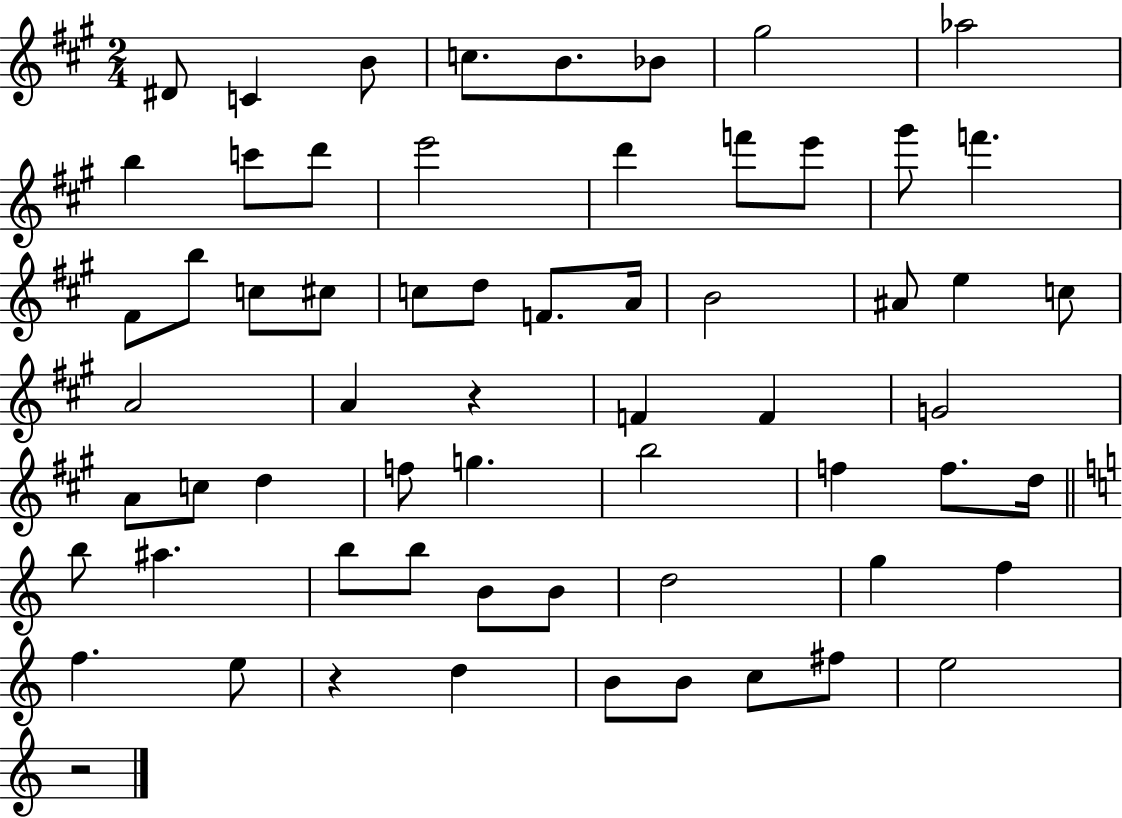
{
  \clef treble
  \numericTimeSignature
  \time 2/4
  \key a \major
  dis'8 c'4 b'8 | c''8. b'8. bes'8 | gis''2 | aes''2 | \break b''4 c'''8 d'''8 | e'''2 | d'''4 f'''8 e'''8 | gis'''8 f'''4. | \break fis'8 b''8 c''8 cis''8 | c''8 d''8 f'8. a'16 | b'2 | ais'8 e''4 c''8 | \break a'2 | a'4 r4 | f'4 f'4 | g'2 | \break a'8 c''8 d''4 | f''8 g''4. | b''2 | f''4 f''8. d''16 | \break \bar "||" \break \key c \major b''8 ais''4. | b''8 b''8 b'8 b'8 | d''2 | g''4 f''4 | \break f''4. e''8 | r4 d''4 | b'8 b'8 c''8 fis''8 | e''2 | \break r2 | \bar "|."
}